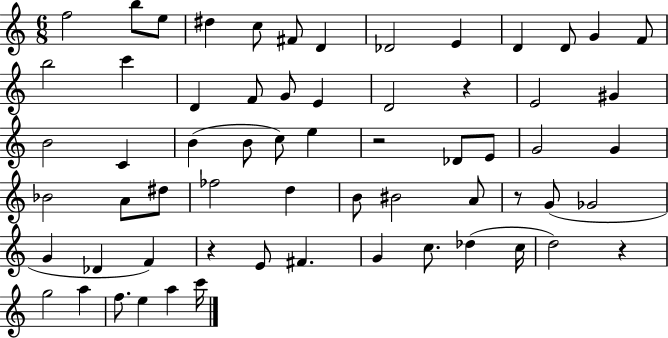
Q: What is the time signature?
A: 6/8